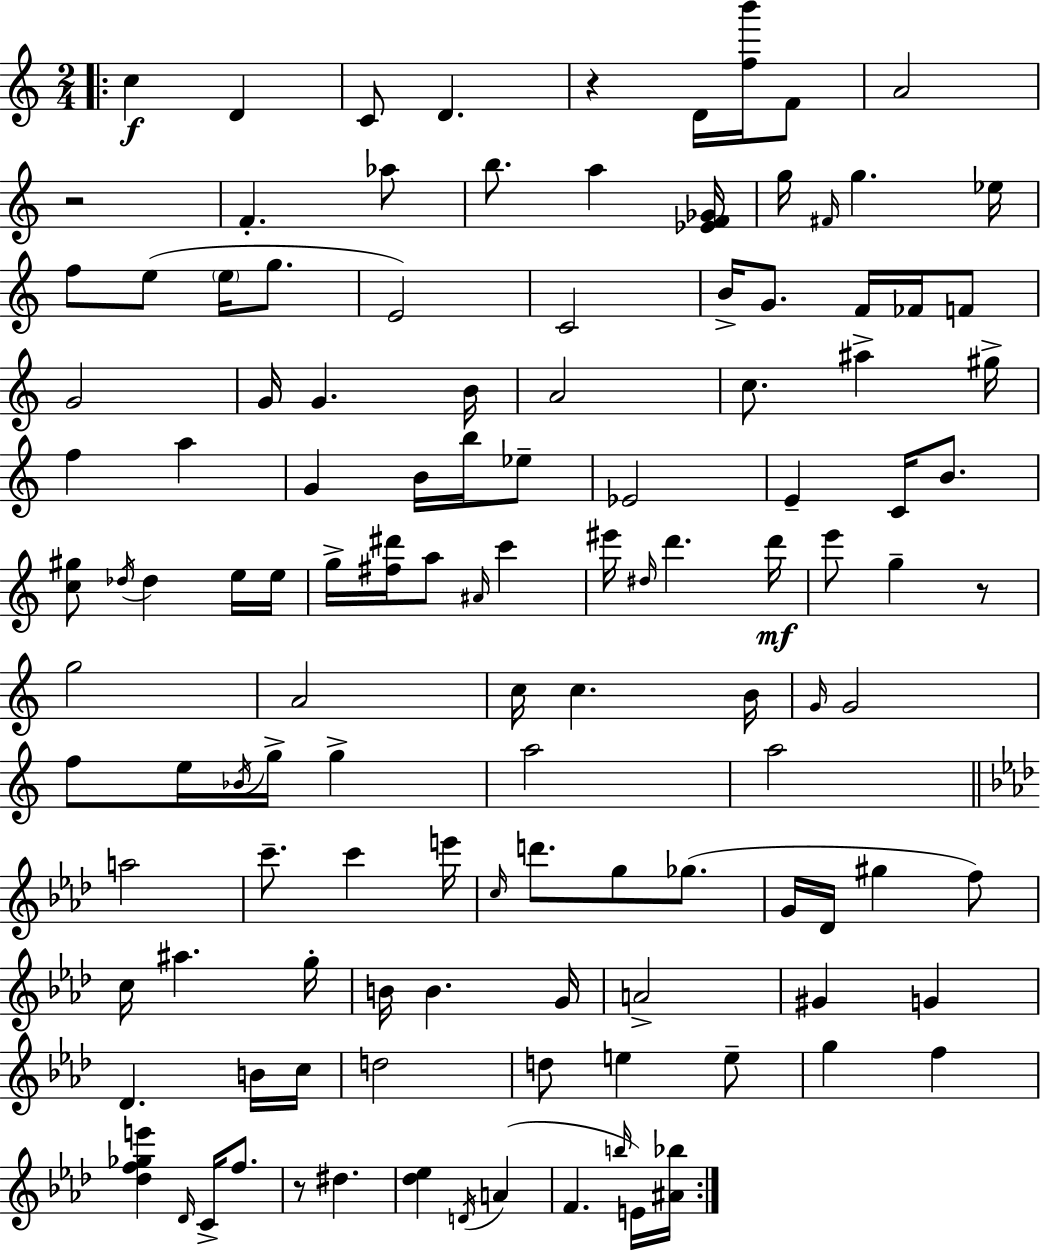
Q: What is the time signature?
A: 2/4